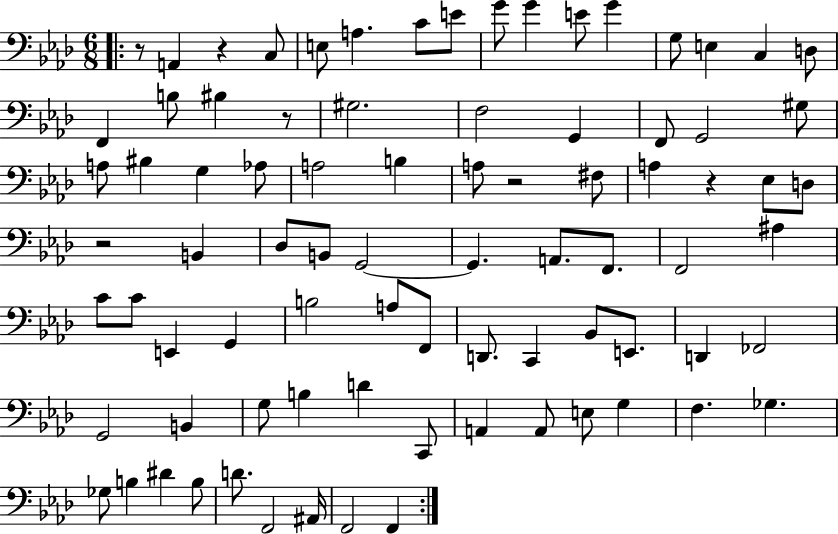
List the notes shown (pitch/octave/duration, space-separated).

R/e A2/q R/q C3/e E3/e A3/q. C4/e E4/e G4/e G4/q E4/e G4/q G3/e E3/q C3/q D3/e F2/q B3/e B#3/q R/e G#3/h. F3/h G2/q F2/e G2/h G#3/e A3/e B#3/q G3/q Ab3/e A3/h B3/q A3/e R/h F#3/e A3/q R/q Eb3/e D3/e R/h B2/q Db3/e B2/e G2/h G2/q. A2/e. F2/e. F2/h A#3/q C4/e C4/e E2/q G2/q B3/h A3/e F2/e D2/e. C2/q Bb2/e E2/e. D2/q Fb2/h G2/h B2/q G3/e B3/q D4/q C2/e A2/q A2/e E3/e G3/q F3/q. Gb3/q. Gb3/e B3/q D#4/q B3/e D4/e. F2/h A#2/s F2/h F2/q